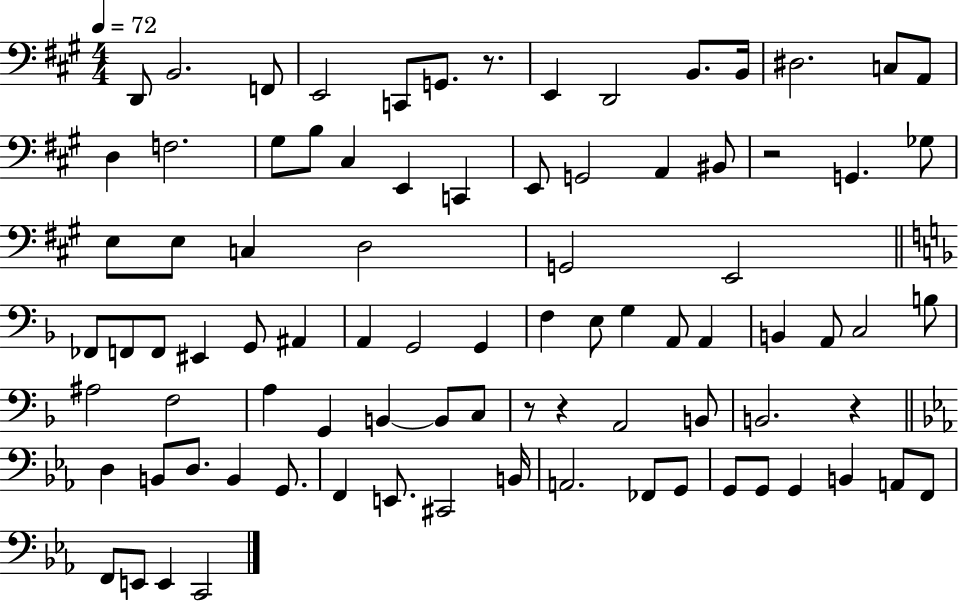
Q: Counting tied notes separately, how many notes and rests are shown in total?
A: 87